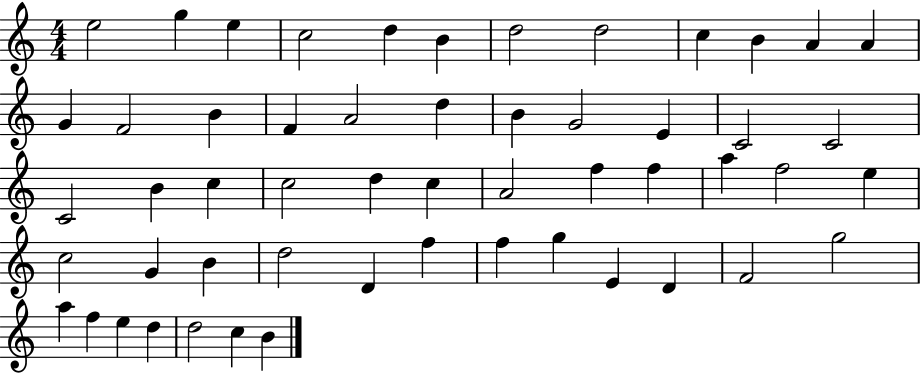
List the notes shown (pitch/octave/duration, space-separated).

E5/h G5/q E5/q C5/h D5/q B4/q D5/h D5/h C5/q B4/q A4/q A4/q G4/q F4/h B4/q F4/q A4/h D5/q B4/q G4/h E4/q C4/h C4/h C4/h B4/q C5/q C5/h D5/q C5/q A4/h F5/q F5/q A5/q F5/h E5/q C5/h G4/q B4/q D5/h D4/q F5/q F5/q G5/q E4/q D4/q F4/h G5/h A5/q F5/q E5/q D5/q D5/h C5/q B4/q